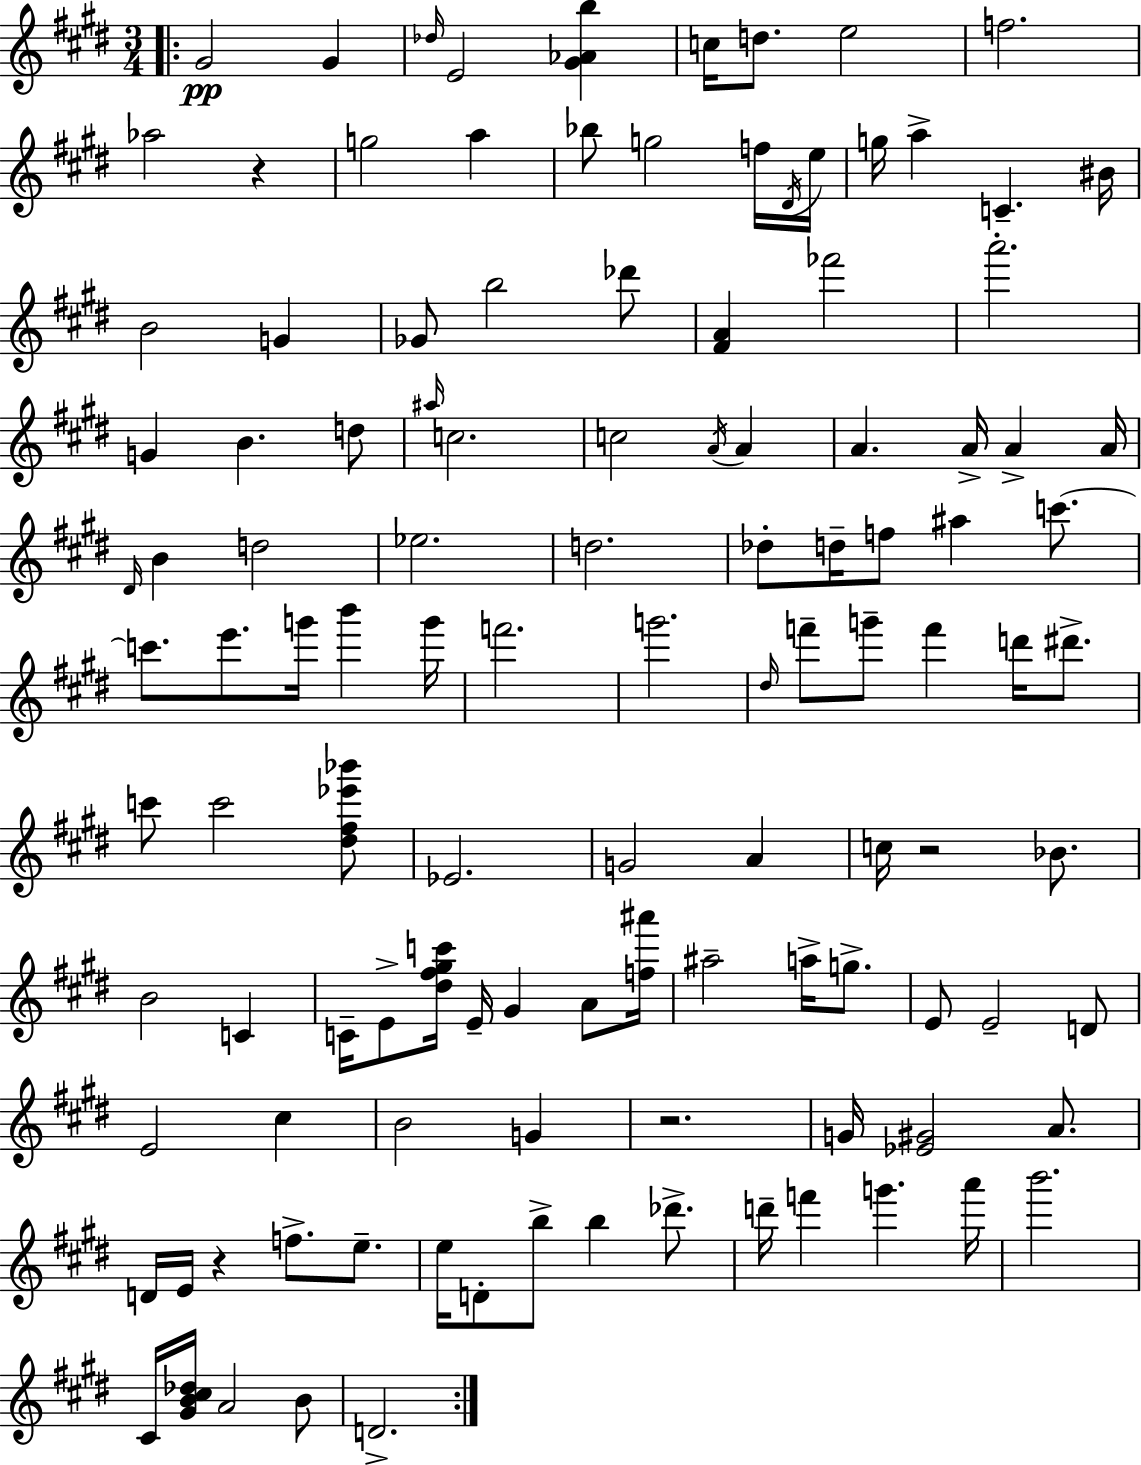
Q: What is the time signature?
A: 3/4